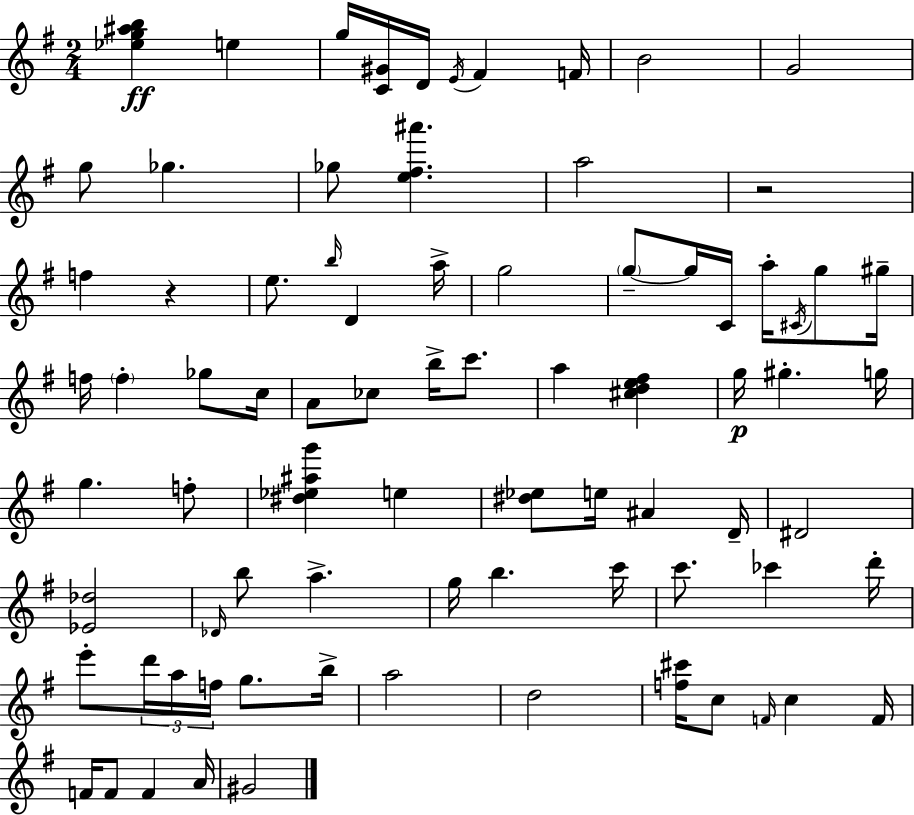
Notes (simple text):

[Eb5,G5,A#5,B5]/q E5/q G5/s [C4,G#4]/s D4/s {E4/s} F#4/q F4/s B4/h G4/h G5/e Gb5/q. Gb5/e [E5,F#5,A#6]/q. A5/h R/h F5/q R/q E5/e. {B5/s} D4/q A5/s G5/h G5/e G5/s C4/s A5/s {C#4/s} G5/e G#5/s F5/s F5/q Gb5/e C5/s A4/e Cb5/e B5/s C6/e. A5/q [C#5,D5,E5,F#5]/q G5/s G#5/q. G5/s G5/q. F5/e [D#5,Eb5,A#5,G6]/q E5/q [D#5,Eb5]/e E5/s A#4/q D4/s D#4/h [Eb4,Db5]/h {Db4/s} B5/e A5/q. G5/s B5/q. C6/s C6/e. Cb6/q D6/s E6/e 3(D6/s A5/s F5/s) G5/e. B5/s A5/h D5/h [F5,C#6]/s C5/e {F4/s} C5/q F4/s F4/s F4/e F4/q A4/s G#4/h